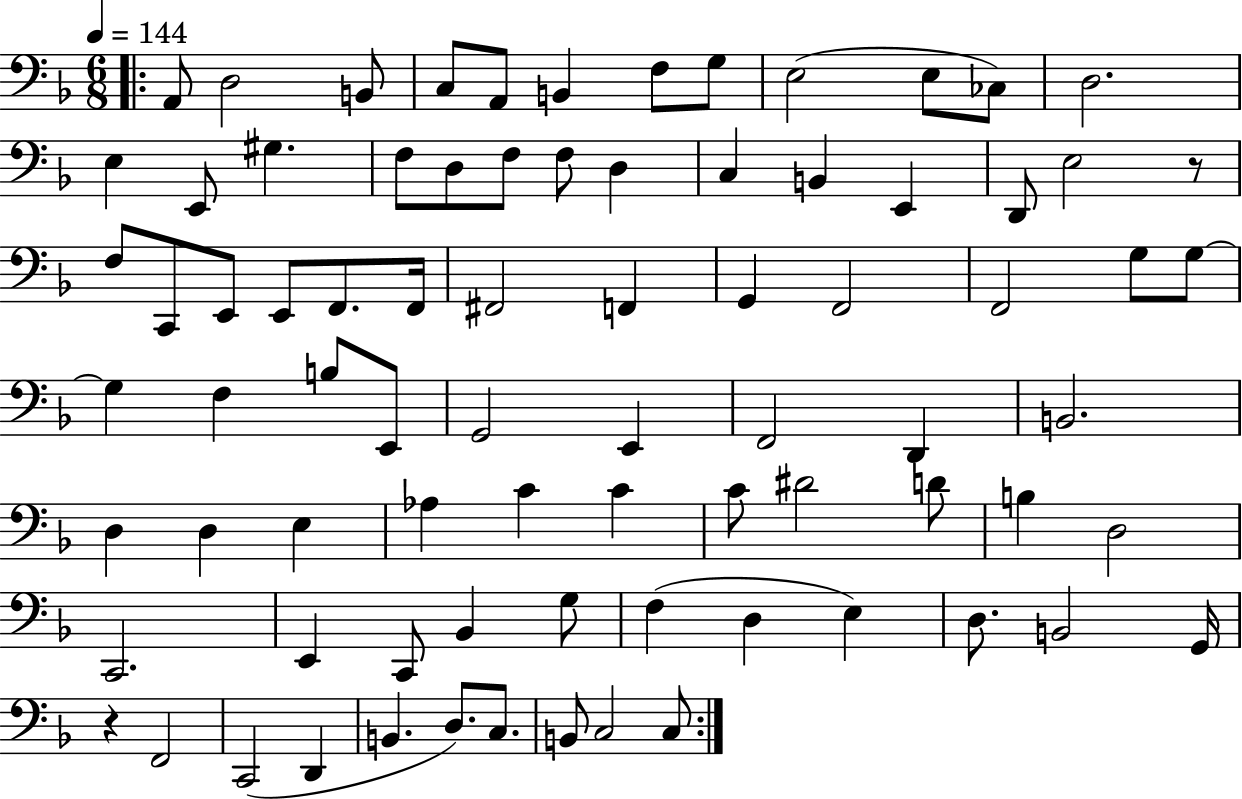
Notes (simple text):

A2/e D3/h B2/e C3/e A2/e B2/q F3/e G3/e E3/h E3/e Cb3/e D3/h. E3/q E2/e G#3/q. F3/e D3/e F3/e F3/e D3/q C3/q B2/q E2/q D2/e E3/h R/e F3/e C2/e E2/e E2/e F2/e. F2/s F#2/h F2/q G2/q F2/h F2/h G3/e G3/e G3/q F3/q B3/e E2/e G2/h E2/q F2/h D2/q B2/h. D3/q D3/q E3/q Ab3/q C4/q C4/q C4/e D#4/h D4/e B3/q D3/h C2/h. E2/q C2/e Bb2/q G3/e F3/q D3/q E3/q D3/e. B2/h G2/s R/q F2/h C2/h D2/q B2/q. D3/e. C3/e. B2/e C3/h C3/e